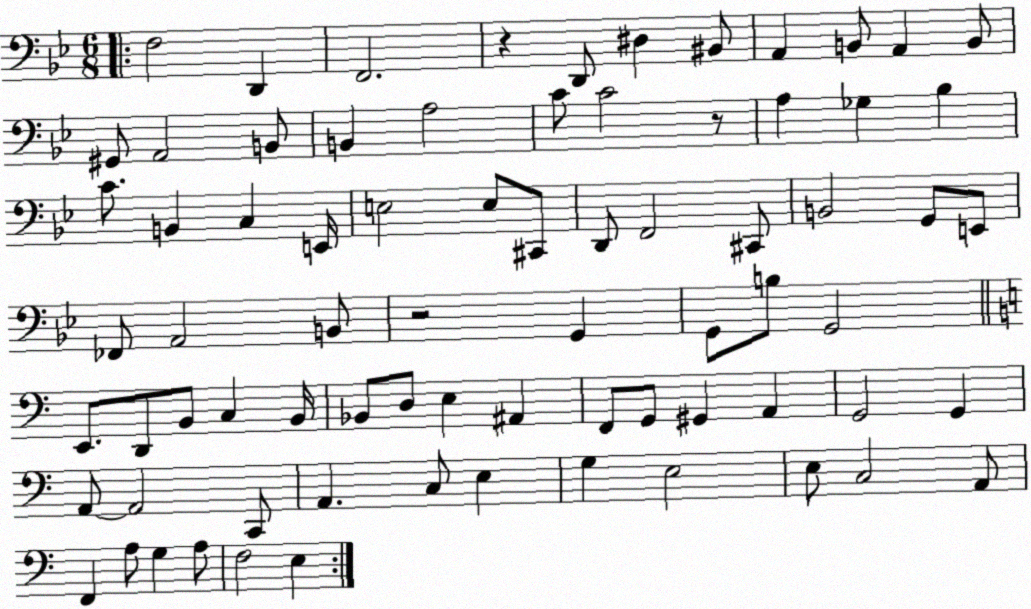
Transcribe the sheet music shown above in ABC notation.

X:1
T:
M:6/8
L:1/8
K:Bb clef=bass
|: F,4 D,,2 | F,,6 | z2 D,, ^D,2 ^B,, | A,,2 =B,, A,,2 =B,, |
^G,, A,,4 =B,, | =B,,2 A,4 | C C4 z | A,2 _G,2 B,2 |
C3/2 =B,,2 C,2 =E,,/2 | =E,4 =E, ^C,, | D,, F,,4 ^C,, | =B,,4 G,, =E,, |
_F,, A,,4 =B,, | z4 G,,2 | G,, =B, G,,4 ||
K:Am clef=bass
E,,3/2 D,, B,, C,2 B,,/2 | _B,, D, E,2 ^A,,2 | F,, G,, ^G,,2 A,,2 | G,,4 G,,2 |
A,,- A,,4 C,, | A,,3 C, E,2 | G,2 E,4 | E, C,4 A,, |
F,,2 A, G,2 A, | F,4 E,2 :|